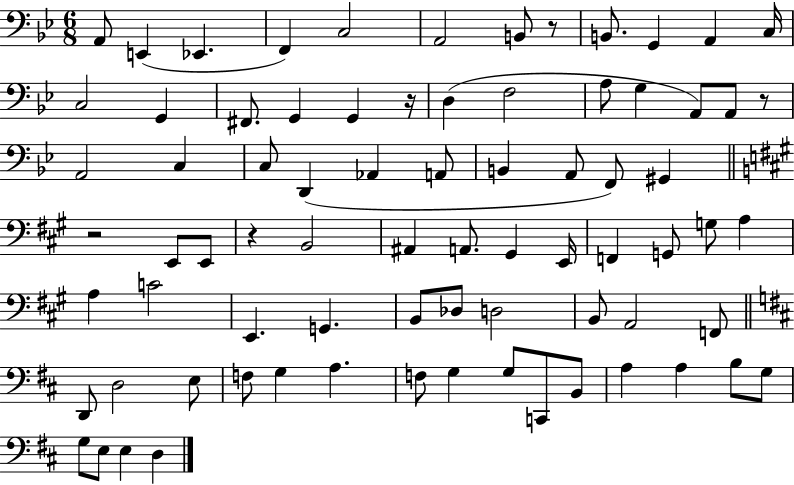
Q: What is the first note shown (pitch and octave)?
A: A2